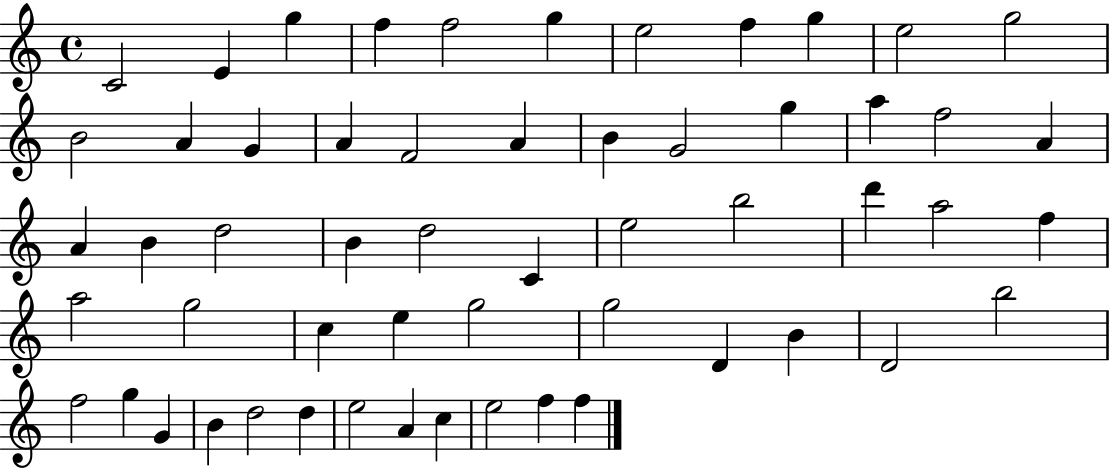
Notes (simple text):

C4/h E4/q G5/q F5/q F5/h G5/q E5/h F5/q G5/q E5/h G5/h B4/h A4/q G4/q A4/q F4/h A4/q B4/q G4/h G5/q A5/q F5/h A4/q A4/q B4/q D5/h B4/q D5/h C4/q E5/h B5/h D6/q A5/h F5/q A5/h G5/h C5/q E5/q G5/h G5/h D4/q B4/q D4/h B5/h F5/h G5/q G4/q B4/q D5/h D5/q E5/h A4/q C5/q E5/h F5/q F5/q